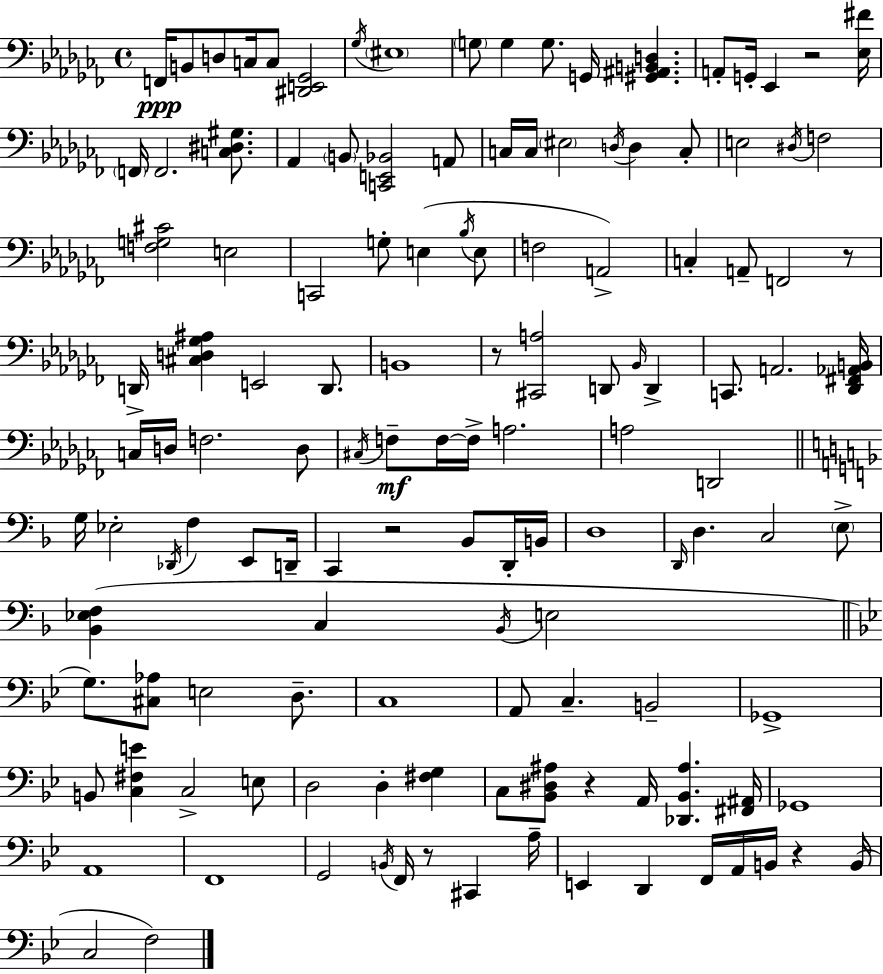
X:1
T:
M:C
L:1/8
K:Abm clef=bass
!ppp!=F,,/2 =B,, =D, =C,/2 =C, [^D,,=E,,G,,]4 | {/G,/2} ^E,8 | =G, =G,2 =G,3/2 =G,,/2 [^G,,^A,,=B,,=D,]3 | .=A,, .=G,,/2 E,,2 z4 [E,^F]/2 |
=F,,/2 =F,,6 [=C,^D,^G,]3/2 | A,,2 =B,, [=C,,=E,,_B,,]4 =A,, | =C,/2 =C,/2 ^E,4 {/=D,/2} =D,2 .=C, | =E,4 {/^D,/2} =F,4 |
[=F,=G,^C]4 =E,4 | =C,,4 .=G, (=E,2 {/B,/2} =E, | =F,4 !accent!=A,,4) | .=C,2 !tenuto!=A,, =F,,4 z |
!accent!=D,,/2 [^C,=D,G,^A,]2 =E,,4 =D,,3/2 | =B,,8 | z [^C,,=A,]4 =D,, {B,,/2} !accent!=D,,2 | =C,,3/2 =A,,6 [D,,^F,,_A,,=B,,]/2 |
=C,/2 =D,/2 =F,6 =D, | {/^C,/2} !mf!!tenuto!=F, =F,/2- !accent!=F,/2 =A,6 | =A,4 =D,,4 ||
K:F clef=bass
G,/2 ._E,4 {/_D,,/2} F,2 =E,, !tenuto!=D,,/2 | C,,2 z4 B,, .D,,/2 =B,,/2 | D,8 | {D,,/2} D,3 C,4 !accent!E, |
([B,,_E,F,]2 C,2 {/B,,/2} =E,4 ||
K:Bb clef=bass
G,3/2) [^C,_A,] =E,4 !tenuto!D,3/2 | C,8 | A,, !tenuto!C,3 !tenuto!=B,,4 | !accent!_G,,8 |
=B,, [C,^F,=E]2 !accent!C,4 =E, | D,4 .D,2 [^F,G,]2 | C, [B,,^D,^A,] z2 =A,,/2 [_D,,B,,^A,]3 [^F,,^A,,]/2 | _G,,8 |
A,,8 | F,,8 | G,,4 {/=B,,/2} F,,/2 z ^C,,2 !tenuto!A,/2 | =E,,2 D,,2 F,,/2 A,,/2 =B,,/2 z2 (=B,,/2 |
C,4 F,4) |]